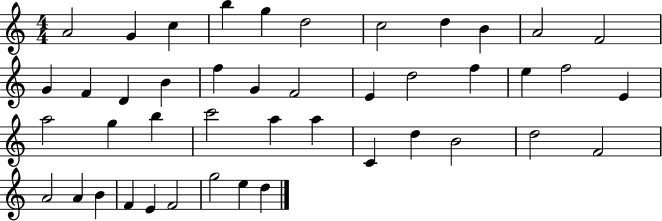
{
  \clef treble
  \numericTimeSignature
  \time 4/4
  \key c \major
  a'2 g'4 c''4 | b''4 g''4 d''2 | c''2 d''4 b'4 | a'2 f'2 | \break g'4 f'4 d'4 b'4 | f''4 g'4 f'2 | e'4 d''2 f''4 | e''4 f''2 e'4 | \break a''2 g''4 b''4 | c'''2 a''4 a''4 | c'4 d''4 b'2 | d''2 f'2 | \break a'2 a'4 b'4 | f'4 e'4 f'2 | g''2 e''4 d''4 | \bar "|."
}